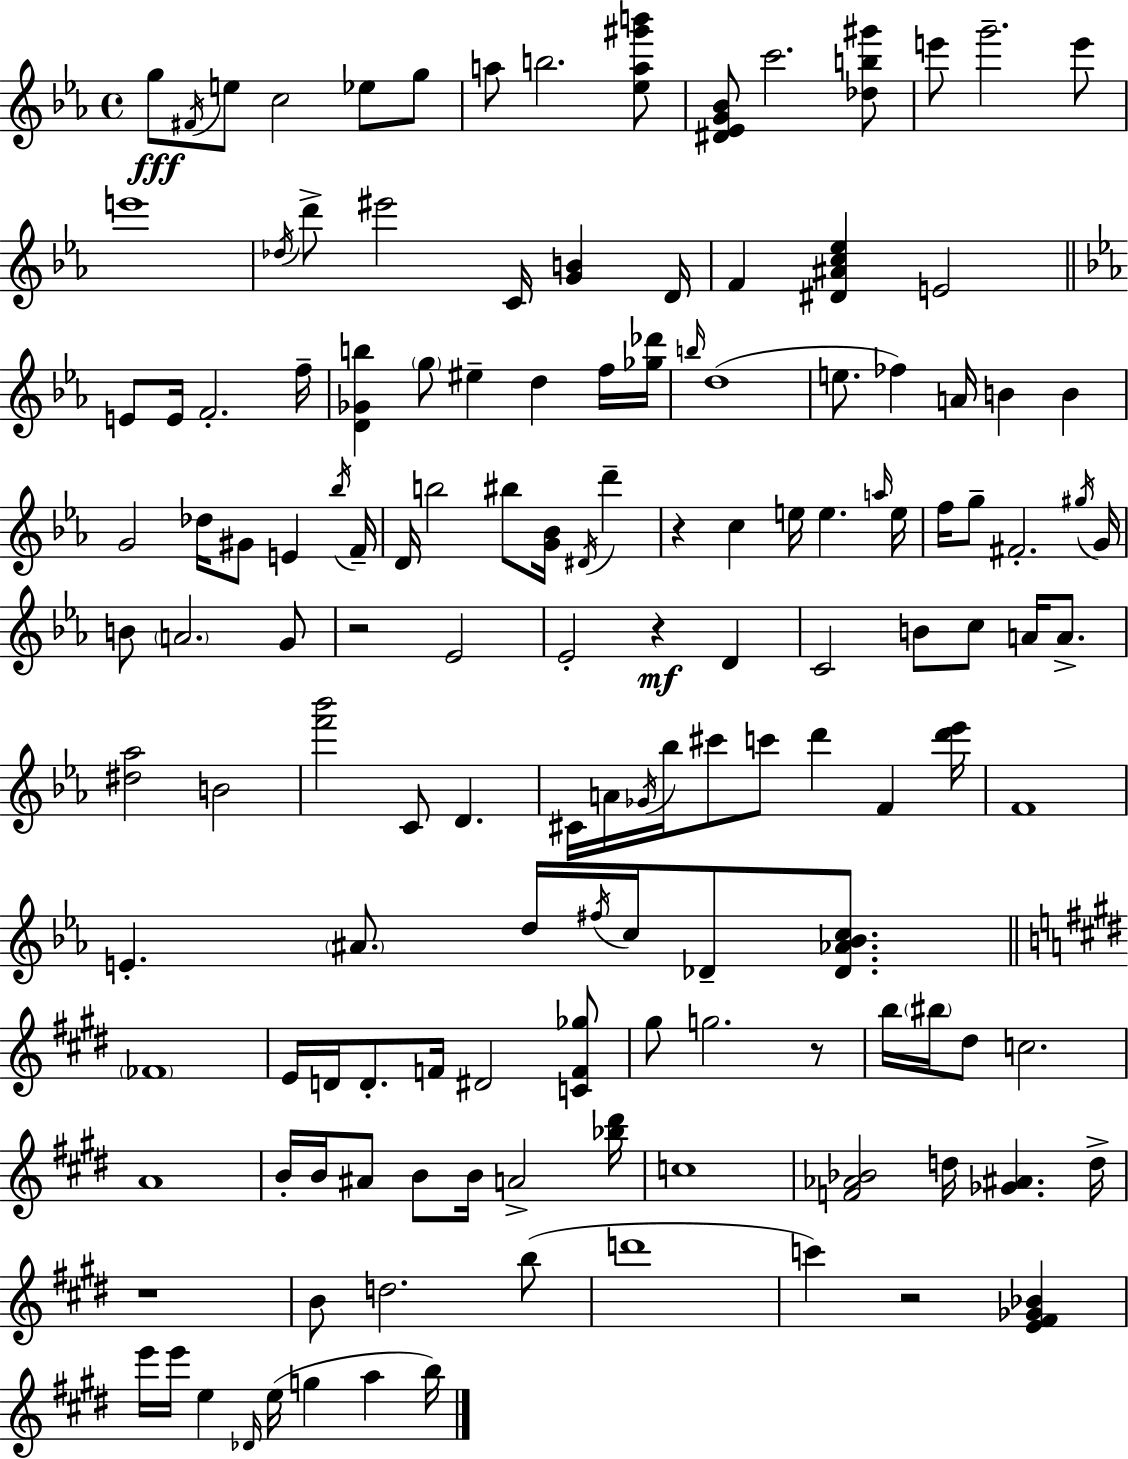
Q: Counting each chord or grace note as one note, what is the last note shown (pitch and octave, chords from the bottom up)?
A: B5